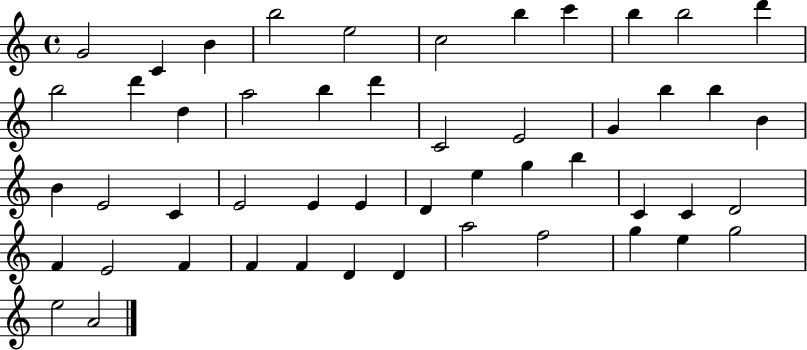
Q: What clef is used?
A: treble